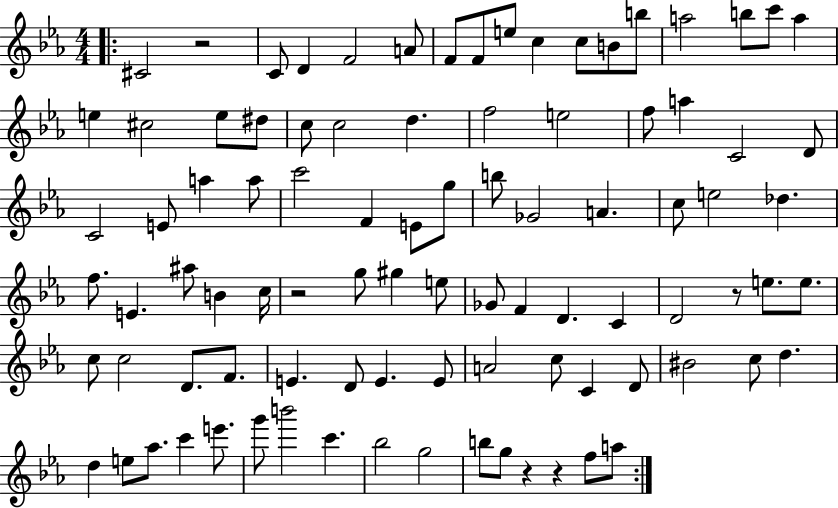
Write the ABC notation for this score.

X:1
T:
M:4/4
L:1/8
K:Eb
|: ^C4 z4 | C D2 F4 =A | F F =e c2 c =B =b | =a4 =b c' =a2 |
=e2 ^c4 =e ^d | c c4 d3 | f4 =e4 | f =a2 C4 D |
C4 =E =a2 =a | c'4 F2 =E g | =b _G4 =A3 | c =e4 _d3 |
f3/2 =E3 ^a =B2 c/2 | z4 g ^g2 =e | _G F2 D3 C2 | D4 z =e3/2 =e3/2 |
c c4 D3/2 F3/2 | =E3 D =E3 =E | =A4 c C2 D | ^B4 c d3 |
d2 =e a3/2 c'2 =e'3/2 | g' =b'4 c'3 | b4 g4 | =b g z2 z2 f =a :|